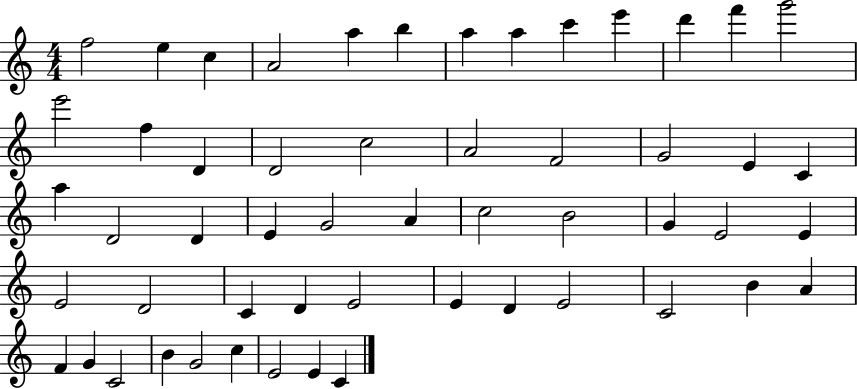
X:1
T:
M:4/4
L:1/8
K:C
f4 e2 c2 | A4 a2 b2 | a2 a2 c'2 e'2 | d'2 f'2 g'4 |
e'4 f2 D2 | D4 c4 | A4 F4 | G4 E2 C2 |
a2 D4 D2 | E2 G4 A2 | c4 B4 | G2 E4 E2 |
E4 D4 | C2 D2 E4 | E2 D2 E4 | C4 B2 A2 |
F2 G2 C4 | B2 G4 c2 | E4 E2 C2 |]